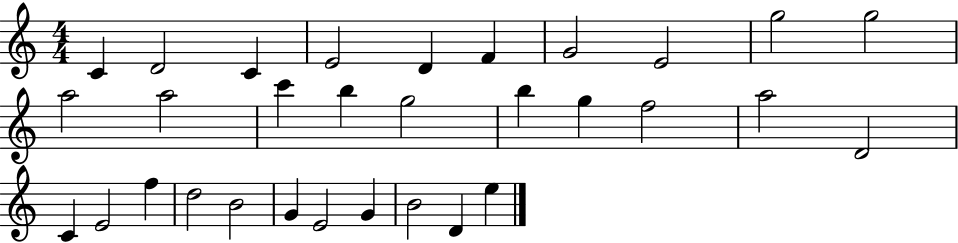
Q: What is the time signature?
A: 4/4